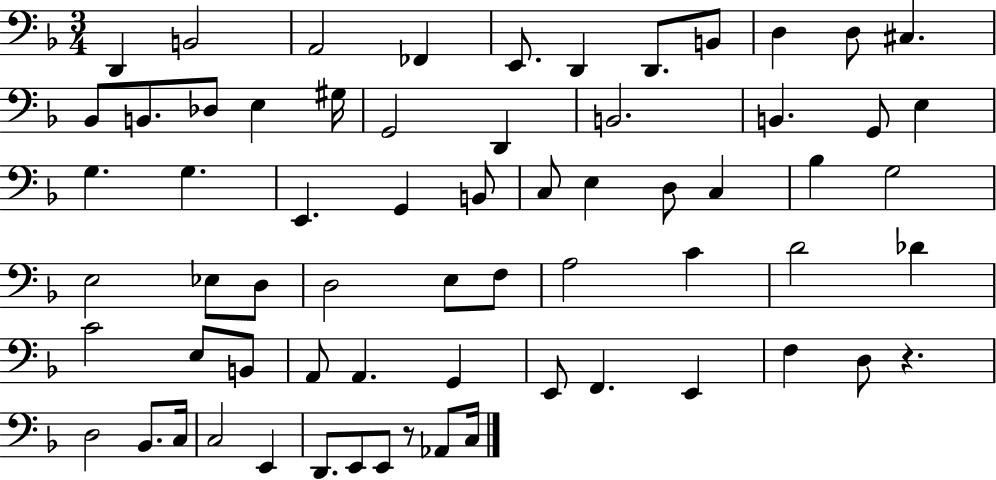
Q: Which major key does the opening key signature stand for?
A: F major